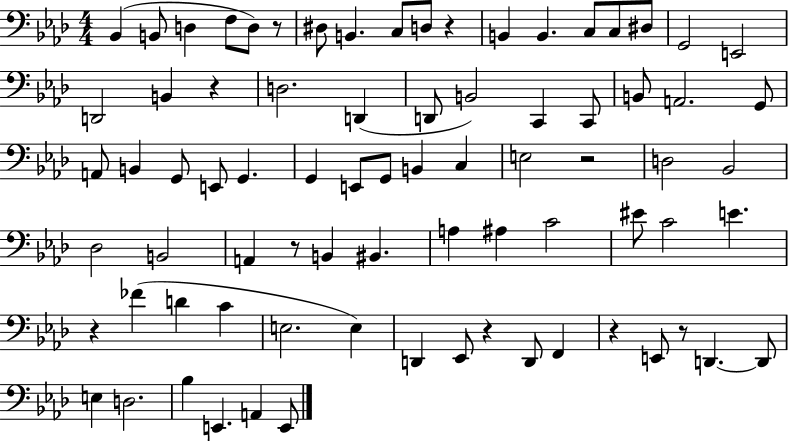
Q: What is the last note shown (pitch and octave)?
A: E2